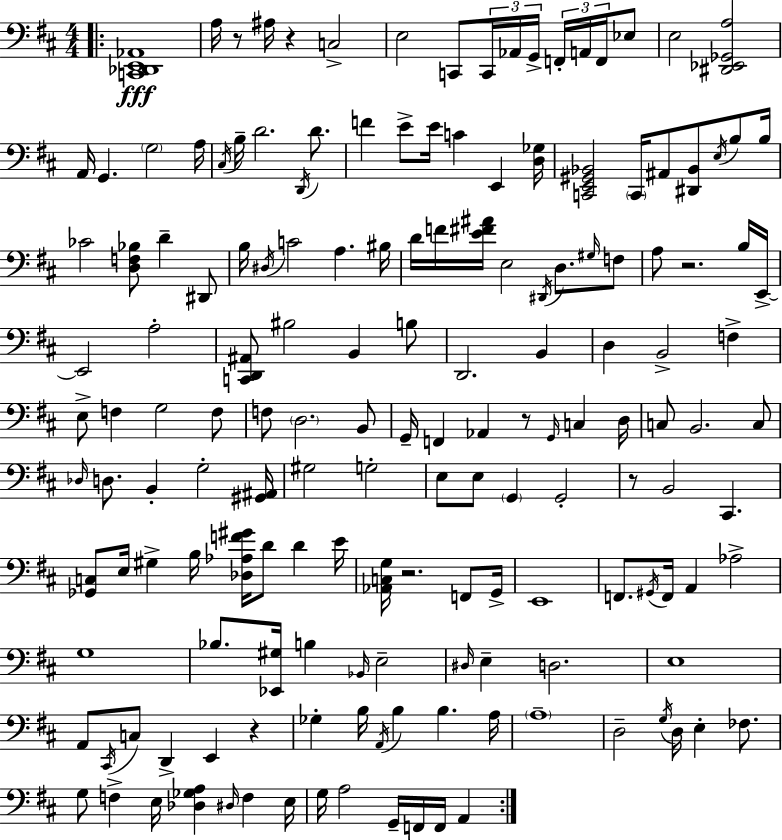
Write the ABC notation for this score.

X:1
T:
M:4/4
L:1/8
K:D clef=bass
|: !fff![=C,,_D,,E,,_A,,]8 | A,/2 z ^A,/2 z2 !accent!=C,4 | E,4 =C,, (3=C,,/2 _A,,/2 !accent!G,,/2 (3.=F,,/2 =A,,/2 =F,,/2 _E, | E,4 [^D,,_E,,_G,,A,]4 |
A,,/2 G,,3 G,4 A,/2 | {/C,/2} !tenuto!B,/2 D6 {/D,,/2} D3/2 | =F2 !accent!E E/2 =C2 E,,2 [D,_G,]/2 | [=C,,E,,^G,,_B,,]4 =C,,/2 ^A,, [^D,,_B,,] {/E,/2} =B, =B,/2 |
_C4 [D,=F,_B,] !tenuto!D2 ^D,, | B,/2 {/^D,/2} =C4 A,3 ^B,/2 | D/2 =F/2 [E^F^A]/2 E,4 {/^D,,/2} =D,3/2 {^G,/2} =F, | A, z6 B,/2 !accent!E,,/2- |
E,,4 .A,4 | [=C,,D,,^A,,] ^B,4 =B,,2 =B, | D,,6 B,,2 | D,2 !accent!B,,4 !accent!=F,2 |
!accent!E, =F,2 G,4 =F, | =F, D,6 B,, | !tenuto!G,,/2 =F,,2 _A,,2 z {G,,/2} =C,2 D,/2 | =C, B,,6 =C, |
{_D,/2} =D,3/2 .B,,2 .G,4 [^G,,^A,,]/2 | ^G,4 .=G,4 | E, E, G,,2 .G,,4 | z B,,4 C,,3 |
[_G,,=C,] E,/2 !accent!^G,2 B,/2 [_D,_A,=F^G]/2 =D =D2 E/2 | [_A,,=C,G,]/2 z6 =F,, !accent!G,,/2 | E,,8 | =F,,3/2 {/^G,,/2} =F,,/2 A,,2 !accent!_A,4 |
G,8 | _B,3/2 [_E,,^G,]/2 =B,2 {_B,,/2} !tenuto!=E,4 | {^D,/2} !tenuto!E,2 =D,6 | E,8 |
A,, {/C,,/2} =C, !accent!D,,2 E,,2 z2 | ._G,2 B,/2 {/A,,/2} B,2 B,3 A,/2 | !tenuto!A,8 | !tenuto!D,4 {/G,/2} D,/2 .E,2 _F,3/2 |
G, !accent!=F,2 E,/2 [_D,_G,A,]2 {^D,/2} =F,2 E,/2 | G,/2 A,4 !tenuto!G,,/2 =F,,/2 =F,,/2 A,,2 :|